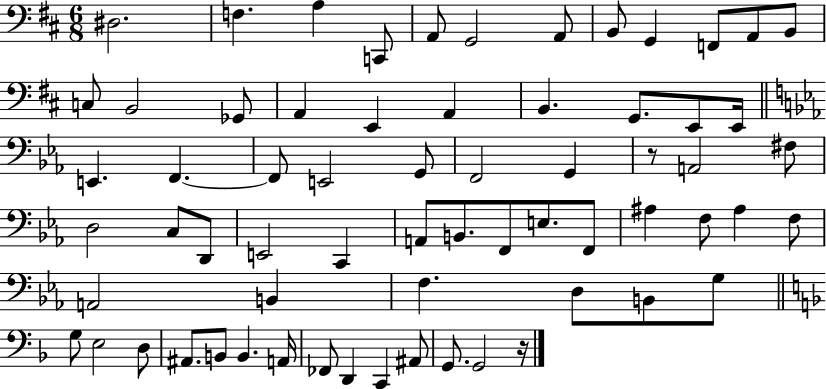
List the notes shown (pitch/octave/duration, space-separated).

D#3/h. F3/q. A3/q C2/e A2/e G2/h A2/e B2/e G2/q F2/e A2/e B2/e C3/e B2/h Gb2/e A2/q E2/q A2/q B2/q. G2/e. E2/e E2/s E2/q. F2/q. F2/e E2/h G2/e F2/h G2/q R/e A2/h F#3/e D3/h C3/e D2/e E2/h C2/q A2/e B2/e. F2/e E3/e. F2/e A#3/q F3/e A#3/q F3/e A2/h B2/q F3/q. D3/e B2/e G3/e G3/e E3/h D3/e A#2/e. B2/e B2/q. A2/s Fb2/e D2/q C2/q A#2/e G2/e. G2/h R/s